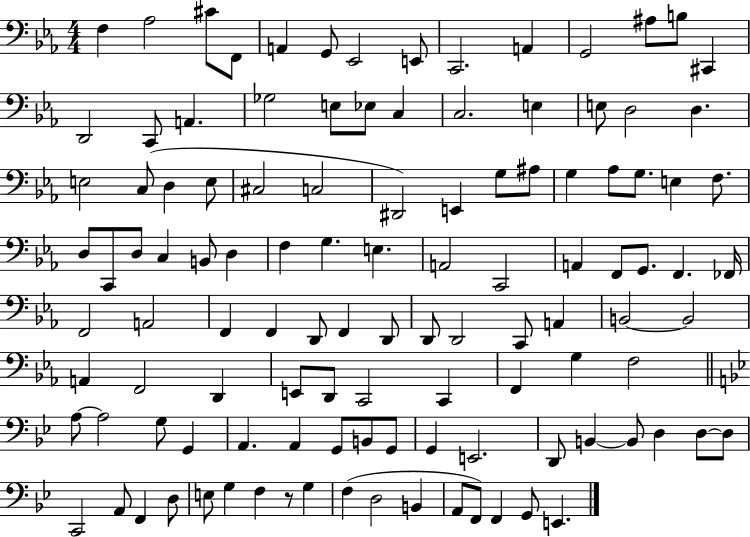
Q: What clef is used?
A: bass